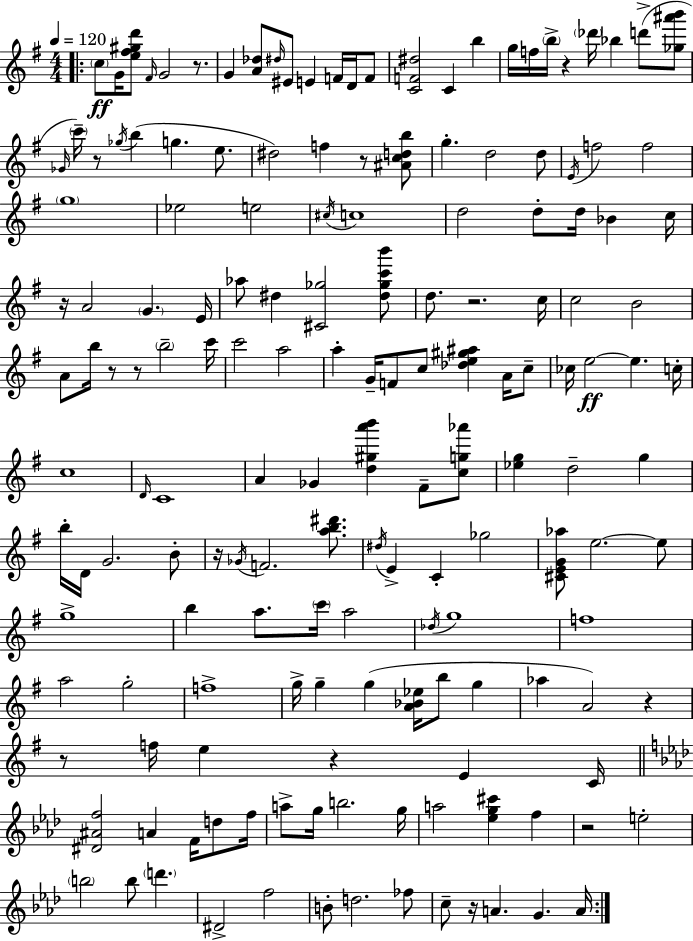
C5/e G4/s [E5,F#5,G#5,D6]/e {F#4/s} G4/h R/e. G4/q [A4,Db5]/e {D#5/s} E#4/e E4/q F4/s D4/s F4/e [C4,F4,D#5]/h C4/q B5/q G5/s F5/s B5/s R/q Db6/s Bb5/q D6/e [Gb5,A#6,B6]/e {Gb4/s} C6/s R/e {Gb5/s} B5/q G5/q. E5/e. D#5/h F5/q R/e [A#4,C5,D5,B5]/e G5/q. D5/h D5/e {E4/s} F5/h F5/h G5/w Eb5/h E5/h {C#5/s} C5/w D5/h D5/e D5/s Bb4/q C5/s R/s A4/h G4/q. E4/s Ab5/e D#5/q [C#4,Gb5]/h [D#5,Gb5,C6,B6]/e D5/e. R/h. C5/s C5/h B4/h A4/e B5/s R/e R/e B5/h C6/s C6/h A5/h A5/q G4/s F4/e C5/e [Db5,E5,G#5,A#5]/q A4/s C5/e Cb5/s E5/h E5/q. C5/s C5/w {D4/s} C4/w A4/q Gb4/q [D5,G#5,A6,B6]/q F#4/e [C5,G5,Ab6]/e [Eb5,G5]/q D5/h G5/q B5/s D4/s G4/h. B4/e R/s {Gb4/s} F4/h. [A5,B5,D#6]/e. {D#5/s} E4/q C4/q Gb5/h [C#4,E4,G4,Ab5]/e E5/h. E5/e G5/w B5/q A5/e. C6/s A5/h {Db5/s} G5/w F5/w A5/h G5/h F5/w G5/s G5/q G5/q [A4,Bb4,Eb5]/s B5/e G5/q Ab5/q A4/h R/q R/e F5/s E5/q R/q E4/q C4/s [D#4,A#4,F5]/h A4/q F4/s D5/e F5/s A5/e G5/s B5/h. G5/s A5/h [Eb5,G5,C#6]/q F5/q R/h E5/h B5/h B5/e D6/q. D#4/h F5/h B4/e D5/h. Fb5/e C5/e R/s A4/q. G4/q. A4/s